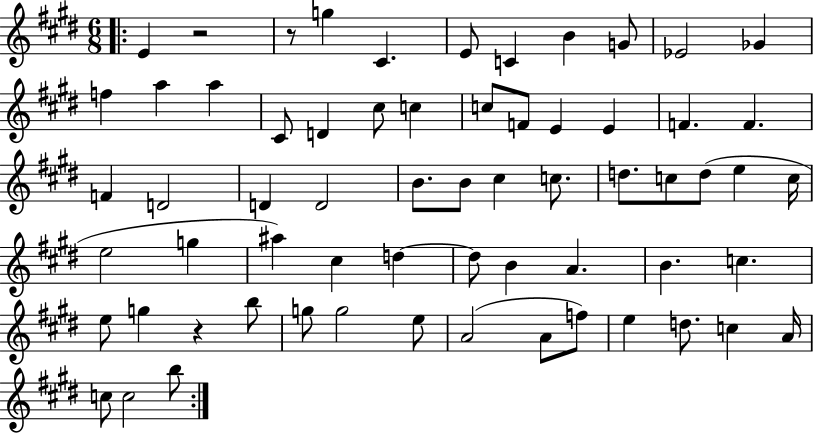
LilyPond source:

{
  \clef treble
  \numericTimeSignature
  \time 6/8
  \key e \major
  \repeat volta 2 { \bar ".|:" e'4 r2 | r8 g''4 cis'4. | e'8 c'4 b'4 g'8 | ees'2 ges'4 | \break f''4 a''4 a''4 | cis'8 d'4 cis''8 c''4 | c''8 f'8 e'4 e'4 | f'4. f'4. | \break f'4 d'2 | d'4 d'2 | b'8. b'8 cis''4 c''8. | d''8. c''8 d''8( e''4 c''16 | \break e''2 g''4 | ais''4) cis''4 d''4~ | d''8 b'4 a'4. | b'4. c''4. | \break e''8 g''4 r4 b''8 | g''8 g''2 e''8 | a'2( a'8 f''8) | e''4 d''8. c''4 a'16 | \break c''8 c''2 b''8 | }
}